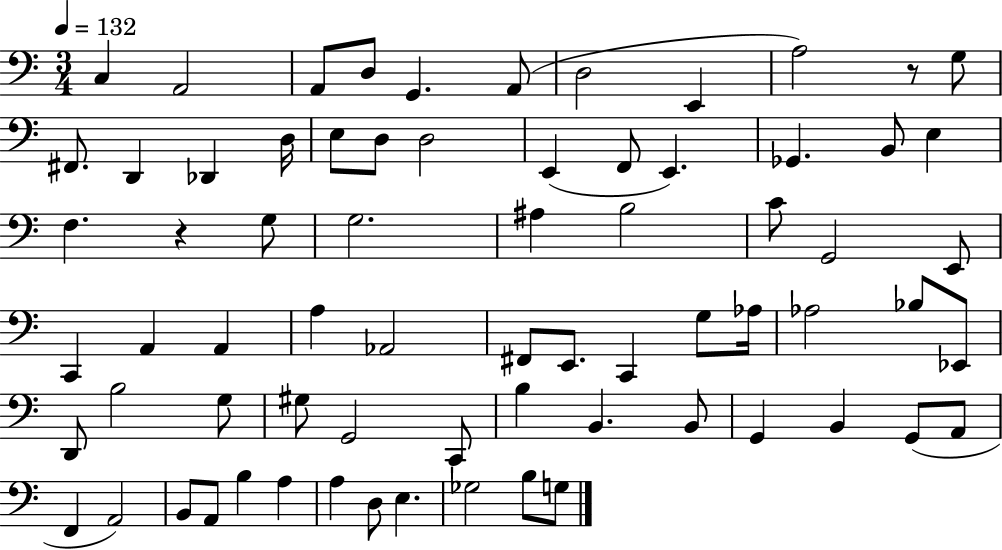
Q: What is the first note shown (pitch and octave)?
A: C3